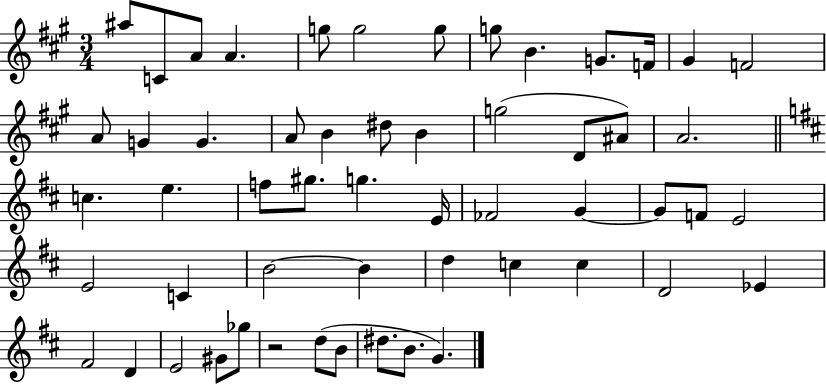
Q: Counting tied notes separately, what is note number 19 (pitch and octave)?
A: D#5